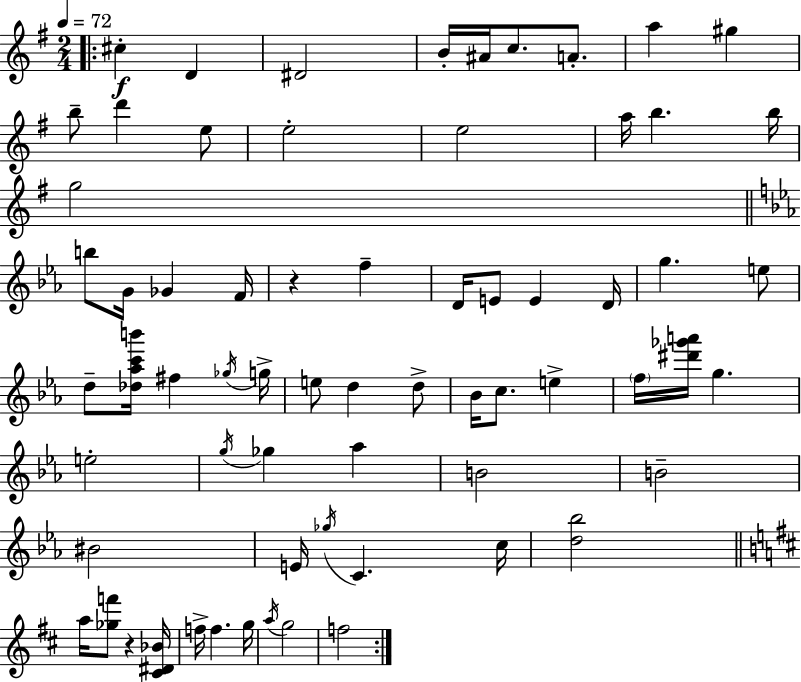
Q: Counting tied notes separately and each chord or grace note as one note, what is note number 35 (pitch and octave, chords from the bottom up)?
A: E5